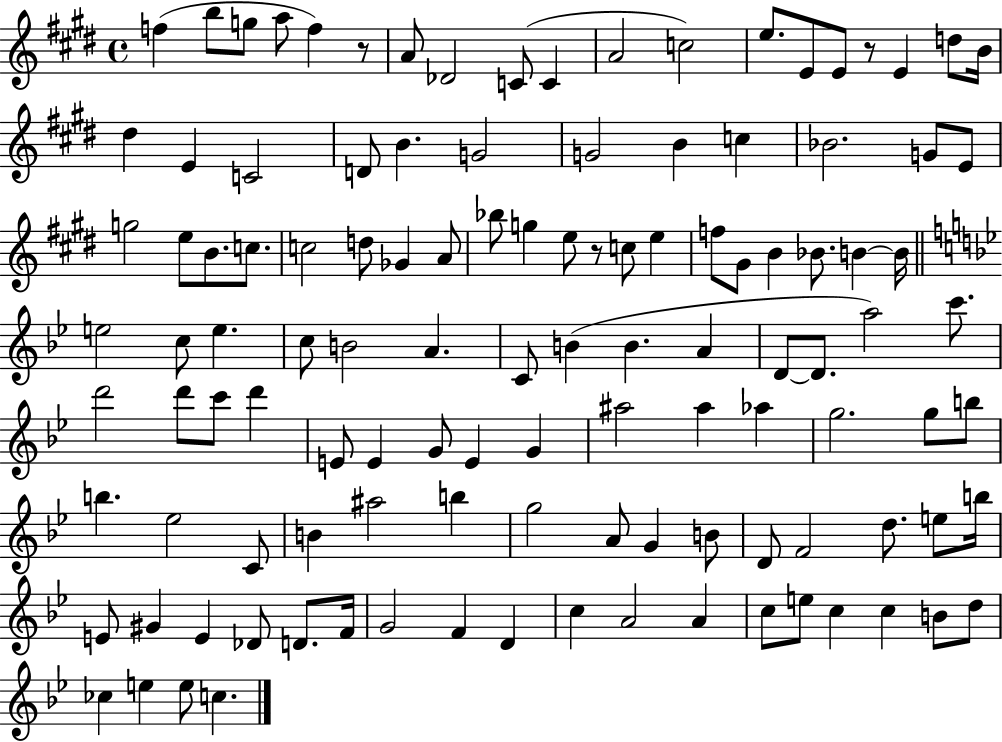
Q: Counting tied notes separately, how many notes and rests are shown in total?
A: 117